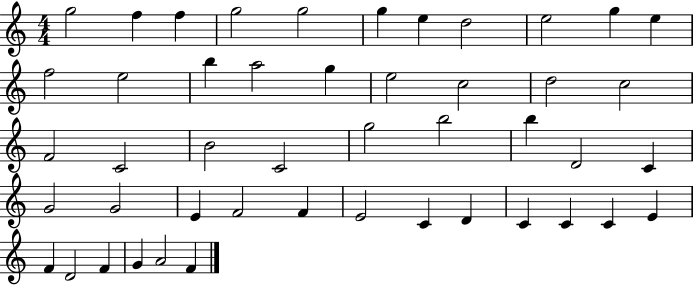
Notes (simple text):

G5/h F5/q F5/q G5/h G5/h G5/q E5/q D5/h E5/h G5/q E5/q F5/h E5/h B5/q A5/h G5/q E5/h C5/h D5/h C5/h F4/h C4/h B4/h C4/h G5/h B5/h B5/q D4/h C4/q G4/h G4/h E4/q F4/h F4/q E4/h C4/q D4/q C4/q C4/q C4/q E4/q F4/q D4/h F4/q G4/q A4/h F4/q